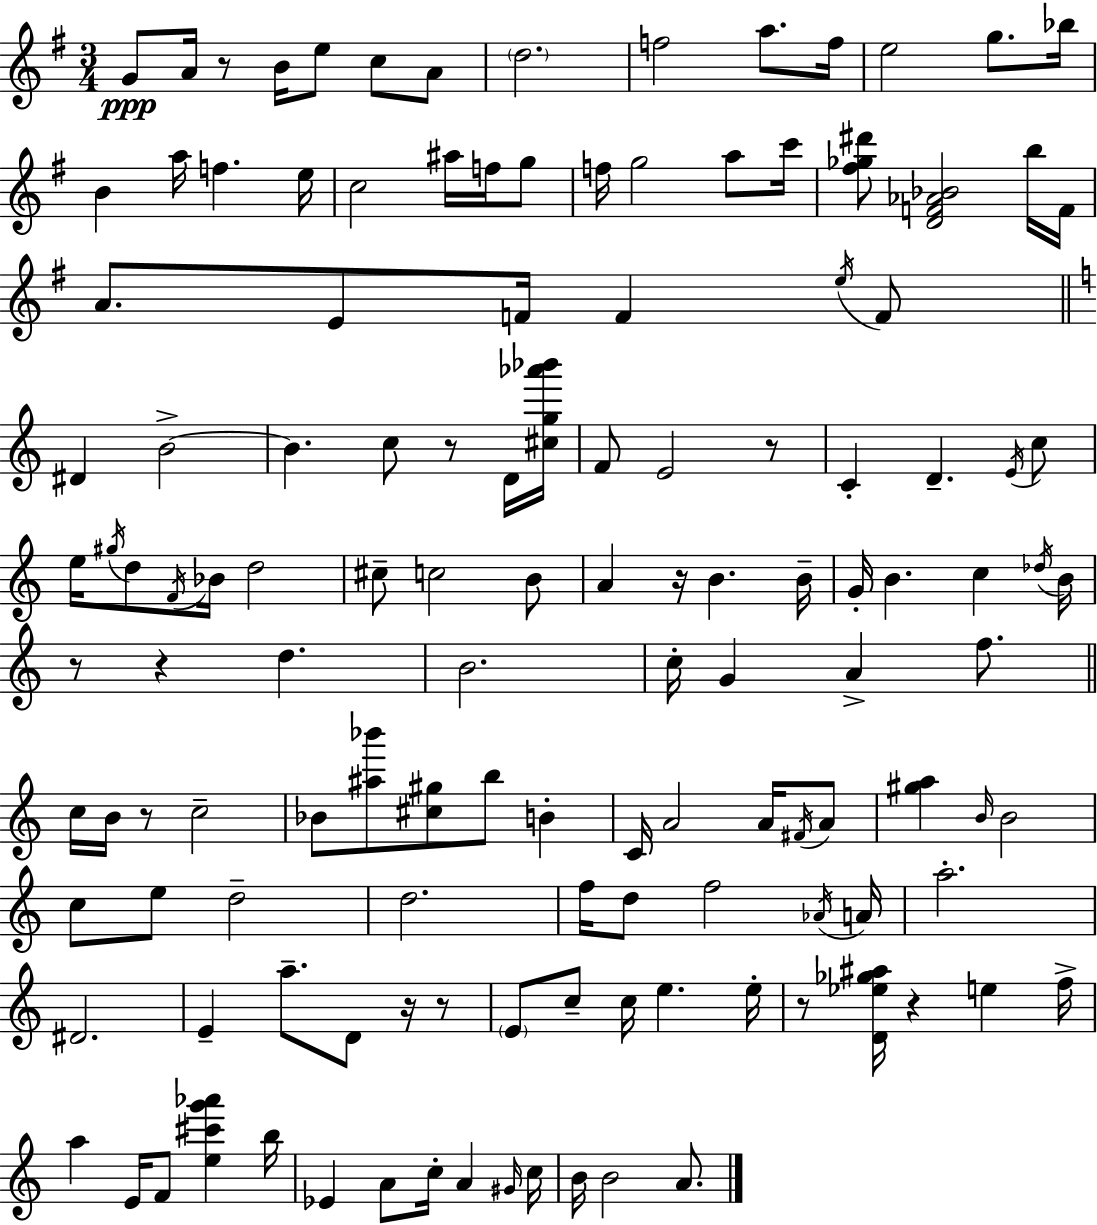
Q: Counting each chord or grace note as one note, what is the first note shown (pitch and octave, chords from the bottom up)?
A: G4